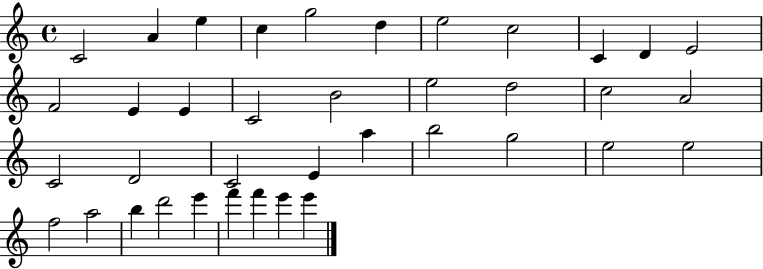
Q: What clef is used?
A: treble